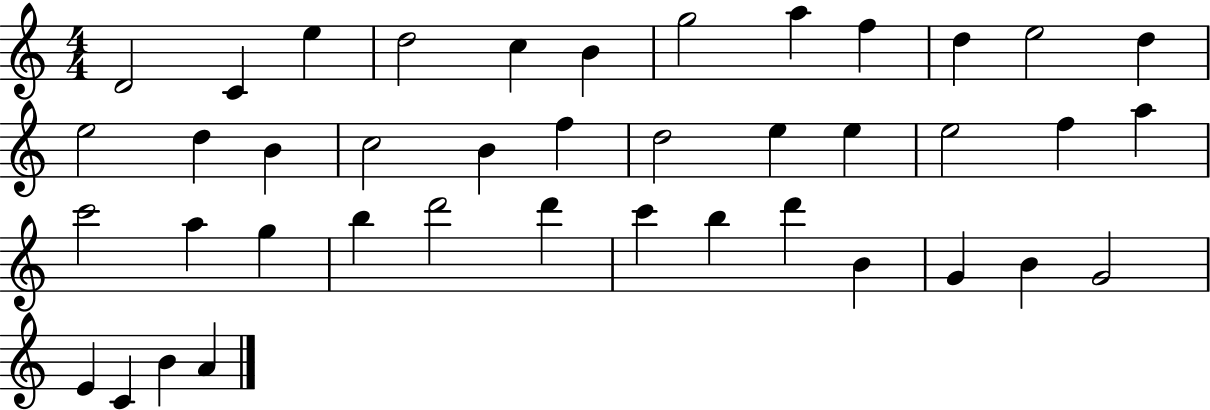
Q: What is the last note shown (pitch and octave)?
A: A4